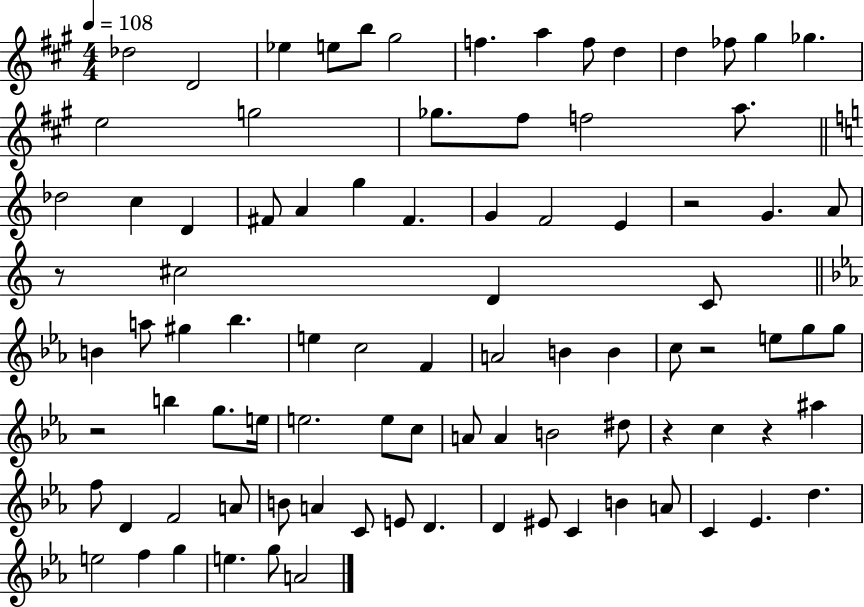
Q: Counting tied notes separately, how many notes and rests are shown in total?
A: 90